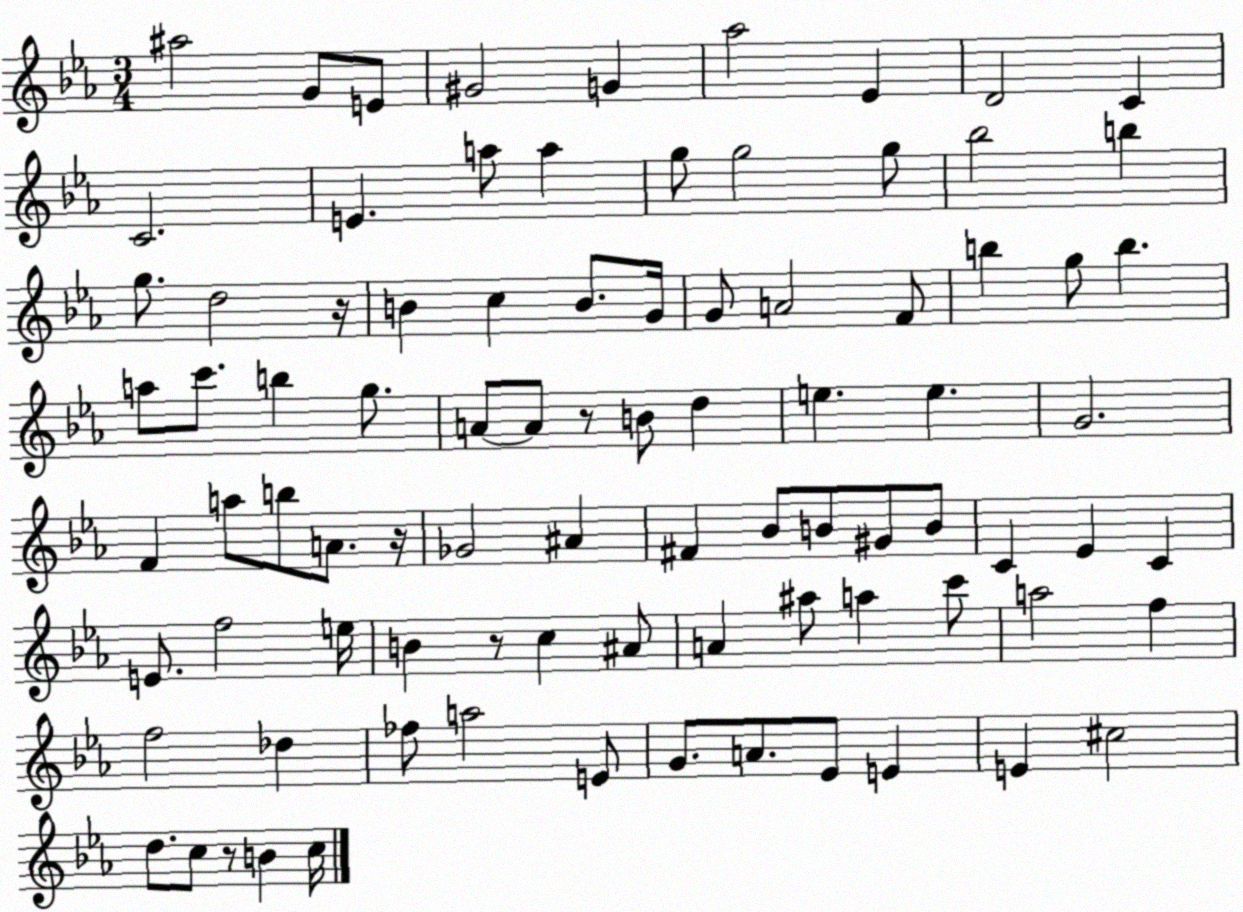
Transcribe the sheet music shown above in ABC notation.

X:1
T:
M:3/4
L:1/8
K:Eb
^a4 G =E | ^G4 =G2 | a4 E2 | D4 C2 |
C6 | =E3 =a =a2 | g g4 g | b4 =b2 |
g3/2 d4 z/2 | =B2 c2 =B3/2 G/2 | G =A4 F | =b2 g =b3 |
=a c'3/2 =b2 g3/2 | =A- =A z =B d2 | =e3 =e3 | G6 |
F2 =a =b =A3/2 z/2 | _G4 ^A2 | ^F2 B =B ^G =B | C2 E2 C2 |
=E3/2 f4 =e/2 | =B2 z c2 ^A | =A2 ^a =a2 c' | =a4 f2 |
f4 _d2 | _f =a4 =E | G3/2 =A3/2 E =E2 | =E2 ^c4 |
d3/2 c z =B2 c/2 |]